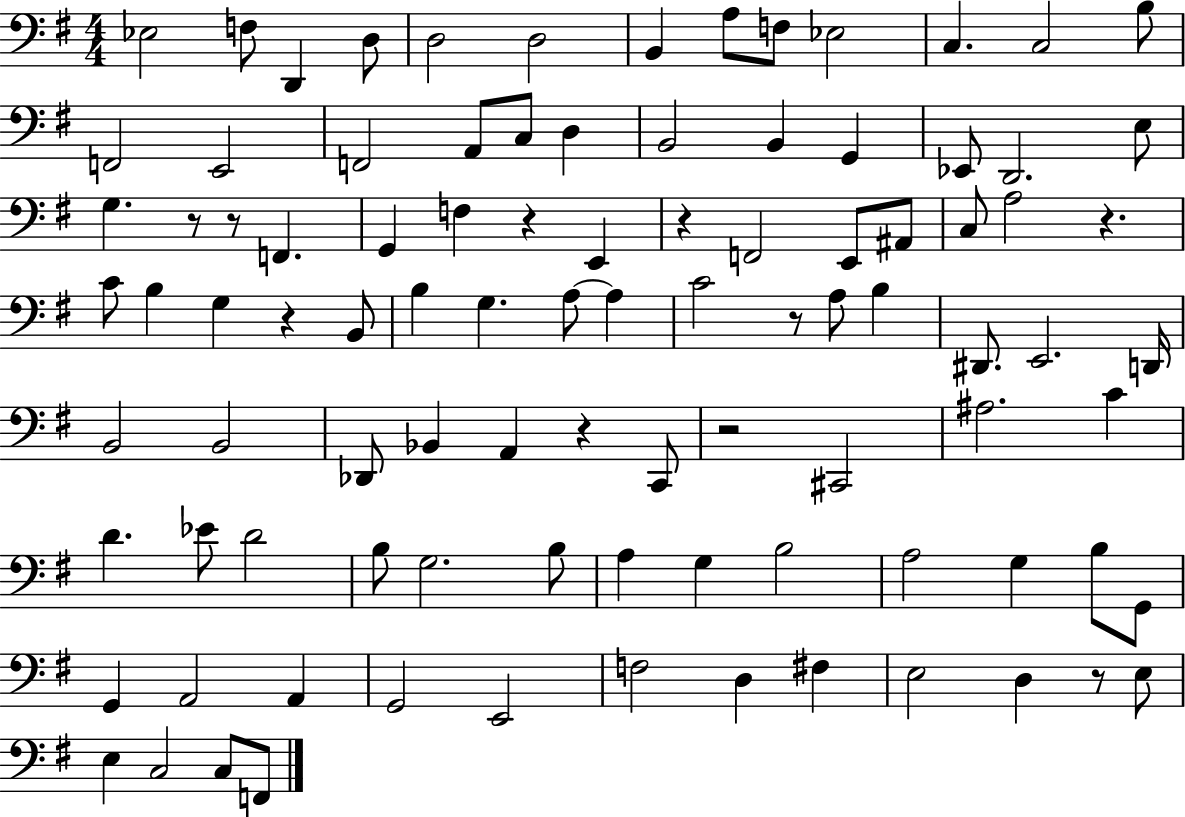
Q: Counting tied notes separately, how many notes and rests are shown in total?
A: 96